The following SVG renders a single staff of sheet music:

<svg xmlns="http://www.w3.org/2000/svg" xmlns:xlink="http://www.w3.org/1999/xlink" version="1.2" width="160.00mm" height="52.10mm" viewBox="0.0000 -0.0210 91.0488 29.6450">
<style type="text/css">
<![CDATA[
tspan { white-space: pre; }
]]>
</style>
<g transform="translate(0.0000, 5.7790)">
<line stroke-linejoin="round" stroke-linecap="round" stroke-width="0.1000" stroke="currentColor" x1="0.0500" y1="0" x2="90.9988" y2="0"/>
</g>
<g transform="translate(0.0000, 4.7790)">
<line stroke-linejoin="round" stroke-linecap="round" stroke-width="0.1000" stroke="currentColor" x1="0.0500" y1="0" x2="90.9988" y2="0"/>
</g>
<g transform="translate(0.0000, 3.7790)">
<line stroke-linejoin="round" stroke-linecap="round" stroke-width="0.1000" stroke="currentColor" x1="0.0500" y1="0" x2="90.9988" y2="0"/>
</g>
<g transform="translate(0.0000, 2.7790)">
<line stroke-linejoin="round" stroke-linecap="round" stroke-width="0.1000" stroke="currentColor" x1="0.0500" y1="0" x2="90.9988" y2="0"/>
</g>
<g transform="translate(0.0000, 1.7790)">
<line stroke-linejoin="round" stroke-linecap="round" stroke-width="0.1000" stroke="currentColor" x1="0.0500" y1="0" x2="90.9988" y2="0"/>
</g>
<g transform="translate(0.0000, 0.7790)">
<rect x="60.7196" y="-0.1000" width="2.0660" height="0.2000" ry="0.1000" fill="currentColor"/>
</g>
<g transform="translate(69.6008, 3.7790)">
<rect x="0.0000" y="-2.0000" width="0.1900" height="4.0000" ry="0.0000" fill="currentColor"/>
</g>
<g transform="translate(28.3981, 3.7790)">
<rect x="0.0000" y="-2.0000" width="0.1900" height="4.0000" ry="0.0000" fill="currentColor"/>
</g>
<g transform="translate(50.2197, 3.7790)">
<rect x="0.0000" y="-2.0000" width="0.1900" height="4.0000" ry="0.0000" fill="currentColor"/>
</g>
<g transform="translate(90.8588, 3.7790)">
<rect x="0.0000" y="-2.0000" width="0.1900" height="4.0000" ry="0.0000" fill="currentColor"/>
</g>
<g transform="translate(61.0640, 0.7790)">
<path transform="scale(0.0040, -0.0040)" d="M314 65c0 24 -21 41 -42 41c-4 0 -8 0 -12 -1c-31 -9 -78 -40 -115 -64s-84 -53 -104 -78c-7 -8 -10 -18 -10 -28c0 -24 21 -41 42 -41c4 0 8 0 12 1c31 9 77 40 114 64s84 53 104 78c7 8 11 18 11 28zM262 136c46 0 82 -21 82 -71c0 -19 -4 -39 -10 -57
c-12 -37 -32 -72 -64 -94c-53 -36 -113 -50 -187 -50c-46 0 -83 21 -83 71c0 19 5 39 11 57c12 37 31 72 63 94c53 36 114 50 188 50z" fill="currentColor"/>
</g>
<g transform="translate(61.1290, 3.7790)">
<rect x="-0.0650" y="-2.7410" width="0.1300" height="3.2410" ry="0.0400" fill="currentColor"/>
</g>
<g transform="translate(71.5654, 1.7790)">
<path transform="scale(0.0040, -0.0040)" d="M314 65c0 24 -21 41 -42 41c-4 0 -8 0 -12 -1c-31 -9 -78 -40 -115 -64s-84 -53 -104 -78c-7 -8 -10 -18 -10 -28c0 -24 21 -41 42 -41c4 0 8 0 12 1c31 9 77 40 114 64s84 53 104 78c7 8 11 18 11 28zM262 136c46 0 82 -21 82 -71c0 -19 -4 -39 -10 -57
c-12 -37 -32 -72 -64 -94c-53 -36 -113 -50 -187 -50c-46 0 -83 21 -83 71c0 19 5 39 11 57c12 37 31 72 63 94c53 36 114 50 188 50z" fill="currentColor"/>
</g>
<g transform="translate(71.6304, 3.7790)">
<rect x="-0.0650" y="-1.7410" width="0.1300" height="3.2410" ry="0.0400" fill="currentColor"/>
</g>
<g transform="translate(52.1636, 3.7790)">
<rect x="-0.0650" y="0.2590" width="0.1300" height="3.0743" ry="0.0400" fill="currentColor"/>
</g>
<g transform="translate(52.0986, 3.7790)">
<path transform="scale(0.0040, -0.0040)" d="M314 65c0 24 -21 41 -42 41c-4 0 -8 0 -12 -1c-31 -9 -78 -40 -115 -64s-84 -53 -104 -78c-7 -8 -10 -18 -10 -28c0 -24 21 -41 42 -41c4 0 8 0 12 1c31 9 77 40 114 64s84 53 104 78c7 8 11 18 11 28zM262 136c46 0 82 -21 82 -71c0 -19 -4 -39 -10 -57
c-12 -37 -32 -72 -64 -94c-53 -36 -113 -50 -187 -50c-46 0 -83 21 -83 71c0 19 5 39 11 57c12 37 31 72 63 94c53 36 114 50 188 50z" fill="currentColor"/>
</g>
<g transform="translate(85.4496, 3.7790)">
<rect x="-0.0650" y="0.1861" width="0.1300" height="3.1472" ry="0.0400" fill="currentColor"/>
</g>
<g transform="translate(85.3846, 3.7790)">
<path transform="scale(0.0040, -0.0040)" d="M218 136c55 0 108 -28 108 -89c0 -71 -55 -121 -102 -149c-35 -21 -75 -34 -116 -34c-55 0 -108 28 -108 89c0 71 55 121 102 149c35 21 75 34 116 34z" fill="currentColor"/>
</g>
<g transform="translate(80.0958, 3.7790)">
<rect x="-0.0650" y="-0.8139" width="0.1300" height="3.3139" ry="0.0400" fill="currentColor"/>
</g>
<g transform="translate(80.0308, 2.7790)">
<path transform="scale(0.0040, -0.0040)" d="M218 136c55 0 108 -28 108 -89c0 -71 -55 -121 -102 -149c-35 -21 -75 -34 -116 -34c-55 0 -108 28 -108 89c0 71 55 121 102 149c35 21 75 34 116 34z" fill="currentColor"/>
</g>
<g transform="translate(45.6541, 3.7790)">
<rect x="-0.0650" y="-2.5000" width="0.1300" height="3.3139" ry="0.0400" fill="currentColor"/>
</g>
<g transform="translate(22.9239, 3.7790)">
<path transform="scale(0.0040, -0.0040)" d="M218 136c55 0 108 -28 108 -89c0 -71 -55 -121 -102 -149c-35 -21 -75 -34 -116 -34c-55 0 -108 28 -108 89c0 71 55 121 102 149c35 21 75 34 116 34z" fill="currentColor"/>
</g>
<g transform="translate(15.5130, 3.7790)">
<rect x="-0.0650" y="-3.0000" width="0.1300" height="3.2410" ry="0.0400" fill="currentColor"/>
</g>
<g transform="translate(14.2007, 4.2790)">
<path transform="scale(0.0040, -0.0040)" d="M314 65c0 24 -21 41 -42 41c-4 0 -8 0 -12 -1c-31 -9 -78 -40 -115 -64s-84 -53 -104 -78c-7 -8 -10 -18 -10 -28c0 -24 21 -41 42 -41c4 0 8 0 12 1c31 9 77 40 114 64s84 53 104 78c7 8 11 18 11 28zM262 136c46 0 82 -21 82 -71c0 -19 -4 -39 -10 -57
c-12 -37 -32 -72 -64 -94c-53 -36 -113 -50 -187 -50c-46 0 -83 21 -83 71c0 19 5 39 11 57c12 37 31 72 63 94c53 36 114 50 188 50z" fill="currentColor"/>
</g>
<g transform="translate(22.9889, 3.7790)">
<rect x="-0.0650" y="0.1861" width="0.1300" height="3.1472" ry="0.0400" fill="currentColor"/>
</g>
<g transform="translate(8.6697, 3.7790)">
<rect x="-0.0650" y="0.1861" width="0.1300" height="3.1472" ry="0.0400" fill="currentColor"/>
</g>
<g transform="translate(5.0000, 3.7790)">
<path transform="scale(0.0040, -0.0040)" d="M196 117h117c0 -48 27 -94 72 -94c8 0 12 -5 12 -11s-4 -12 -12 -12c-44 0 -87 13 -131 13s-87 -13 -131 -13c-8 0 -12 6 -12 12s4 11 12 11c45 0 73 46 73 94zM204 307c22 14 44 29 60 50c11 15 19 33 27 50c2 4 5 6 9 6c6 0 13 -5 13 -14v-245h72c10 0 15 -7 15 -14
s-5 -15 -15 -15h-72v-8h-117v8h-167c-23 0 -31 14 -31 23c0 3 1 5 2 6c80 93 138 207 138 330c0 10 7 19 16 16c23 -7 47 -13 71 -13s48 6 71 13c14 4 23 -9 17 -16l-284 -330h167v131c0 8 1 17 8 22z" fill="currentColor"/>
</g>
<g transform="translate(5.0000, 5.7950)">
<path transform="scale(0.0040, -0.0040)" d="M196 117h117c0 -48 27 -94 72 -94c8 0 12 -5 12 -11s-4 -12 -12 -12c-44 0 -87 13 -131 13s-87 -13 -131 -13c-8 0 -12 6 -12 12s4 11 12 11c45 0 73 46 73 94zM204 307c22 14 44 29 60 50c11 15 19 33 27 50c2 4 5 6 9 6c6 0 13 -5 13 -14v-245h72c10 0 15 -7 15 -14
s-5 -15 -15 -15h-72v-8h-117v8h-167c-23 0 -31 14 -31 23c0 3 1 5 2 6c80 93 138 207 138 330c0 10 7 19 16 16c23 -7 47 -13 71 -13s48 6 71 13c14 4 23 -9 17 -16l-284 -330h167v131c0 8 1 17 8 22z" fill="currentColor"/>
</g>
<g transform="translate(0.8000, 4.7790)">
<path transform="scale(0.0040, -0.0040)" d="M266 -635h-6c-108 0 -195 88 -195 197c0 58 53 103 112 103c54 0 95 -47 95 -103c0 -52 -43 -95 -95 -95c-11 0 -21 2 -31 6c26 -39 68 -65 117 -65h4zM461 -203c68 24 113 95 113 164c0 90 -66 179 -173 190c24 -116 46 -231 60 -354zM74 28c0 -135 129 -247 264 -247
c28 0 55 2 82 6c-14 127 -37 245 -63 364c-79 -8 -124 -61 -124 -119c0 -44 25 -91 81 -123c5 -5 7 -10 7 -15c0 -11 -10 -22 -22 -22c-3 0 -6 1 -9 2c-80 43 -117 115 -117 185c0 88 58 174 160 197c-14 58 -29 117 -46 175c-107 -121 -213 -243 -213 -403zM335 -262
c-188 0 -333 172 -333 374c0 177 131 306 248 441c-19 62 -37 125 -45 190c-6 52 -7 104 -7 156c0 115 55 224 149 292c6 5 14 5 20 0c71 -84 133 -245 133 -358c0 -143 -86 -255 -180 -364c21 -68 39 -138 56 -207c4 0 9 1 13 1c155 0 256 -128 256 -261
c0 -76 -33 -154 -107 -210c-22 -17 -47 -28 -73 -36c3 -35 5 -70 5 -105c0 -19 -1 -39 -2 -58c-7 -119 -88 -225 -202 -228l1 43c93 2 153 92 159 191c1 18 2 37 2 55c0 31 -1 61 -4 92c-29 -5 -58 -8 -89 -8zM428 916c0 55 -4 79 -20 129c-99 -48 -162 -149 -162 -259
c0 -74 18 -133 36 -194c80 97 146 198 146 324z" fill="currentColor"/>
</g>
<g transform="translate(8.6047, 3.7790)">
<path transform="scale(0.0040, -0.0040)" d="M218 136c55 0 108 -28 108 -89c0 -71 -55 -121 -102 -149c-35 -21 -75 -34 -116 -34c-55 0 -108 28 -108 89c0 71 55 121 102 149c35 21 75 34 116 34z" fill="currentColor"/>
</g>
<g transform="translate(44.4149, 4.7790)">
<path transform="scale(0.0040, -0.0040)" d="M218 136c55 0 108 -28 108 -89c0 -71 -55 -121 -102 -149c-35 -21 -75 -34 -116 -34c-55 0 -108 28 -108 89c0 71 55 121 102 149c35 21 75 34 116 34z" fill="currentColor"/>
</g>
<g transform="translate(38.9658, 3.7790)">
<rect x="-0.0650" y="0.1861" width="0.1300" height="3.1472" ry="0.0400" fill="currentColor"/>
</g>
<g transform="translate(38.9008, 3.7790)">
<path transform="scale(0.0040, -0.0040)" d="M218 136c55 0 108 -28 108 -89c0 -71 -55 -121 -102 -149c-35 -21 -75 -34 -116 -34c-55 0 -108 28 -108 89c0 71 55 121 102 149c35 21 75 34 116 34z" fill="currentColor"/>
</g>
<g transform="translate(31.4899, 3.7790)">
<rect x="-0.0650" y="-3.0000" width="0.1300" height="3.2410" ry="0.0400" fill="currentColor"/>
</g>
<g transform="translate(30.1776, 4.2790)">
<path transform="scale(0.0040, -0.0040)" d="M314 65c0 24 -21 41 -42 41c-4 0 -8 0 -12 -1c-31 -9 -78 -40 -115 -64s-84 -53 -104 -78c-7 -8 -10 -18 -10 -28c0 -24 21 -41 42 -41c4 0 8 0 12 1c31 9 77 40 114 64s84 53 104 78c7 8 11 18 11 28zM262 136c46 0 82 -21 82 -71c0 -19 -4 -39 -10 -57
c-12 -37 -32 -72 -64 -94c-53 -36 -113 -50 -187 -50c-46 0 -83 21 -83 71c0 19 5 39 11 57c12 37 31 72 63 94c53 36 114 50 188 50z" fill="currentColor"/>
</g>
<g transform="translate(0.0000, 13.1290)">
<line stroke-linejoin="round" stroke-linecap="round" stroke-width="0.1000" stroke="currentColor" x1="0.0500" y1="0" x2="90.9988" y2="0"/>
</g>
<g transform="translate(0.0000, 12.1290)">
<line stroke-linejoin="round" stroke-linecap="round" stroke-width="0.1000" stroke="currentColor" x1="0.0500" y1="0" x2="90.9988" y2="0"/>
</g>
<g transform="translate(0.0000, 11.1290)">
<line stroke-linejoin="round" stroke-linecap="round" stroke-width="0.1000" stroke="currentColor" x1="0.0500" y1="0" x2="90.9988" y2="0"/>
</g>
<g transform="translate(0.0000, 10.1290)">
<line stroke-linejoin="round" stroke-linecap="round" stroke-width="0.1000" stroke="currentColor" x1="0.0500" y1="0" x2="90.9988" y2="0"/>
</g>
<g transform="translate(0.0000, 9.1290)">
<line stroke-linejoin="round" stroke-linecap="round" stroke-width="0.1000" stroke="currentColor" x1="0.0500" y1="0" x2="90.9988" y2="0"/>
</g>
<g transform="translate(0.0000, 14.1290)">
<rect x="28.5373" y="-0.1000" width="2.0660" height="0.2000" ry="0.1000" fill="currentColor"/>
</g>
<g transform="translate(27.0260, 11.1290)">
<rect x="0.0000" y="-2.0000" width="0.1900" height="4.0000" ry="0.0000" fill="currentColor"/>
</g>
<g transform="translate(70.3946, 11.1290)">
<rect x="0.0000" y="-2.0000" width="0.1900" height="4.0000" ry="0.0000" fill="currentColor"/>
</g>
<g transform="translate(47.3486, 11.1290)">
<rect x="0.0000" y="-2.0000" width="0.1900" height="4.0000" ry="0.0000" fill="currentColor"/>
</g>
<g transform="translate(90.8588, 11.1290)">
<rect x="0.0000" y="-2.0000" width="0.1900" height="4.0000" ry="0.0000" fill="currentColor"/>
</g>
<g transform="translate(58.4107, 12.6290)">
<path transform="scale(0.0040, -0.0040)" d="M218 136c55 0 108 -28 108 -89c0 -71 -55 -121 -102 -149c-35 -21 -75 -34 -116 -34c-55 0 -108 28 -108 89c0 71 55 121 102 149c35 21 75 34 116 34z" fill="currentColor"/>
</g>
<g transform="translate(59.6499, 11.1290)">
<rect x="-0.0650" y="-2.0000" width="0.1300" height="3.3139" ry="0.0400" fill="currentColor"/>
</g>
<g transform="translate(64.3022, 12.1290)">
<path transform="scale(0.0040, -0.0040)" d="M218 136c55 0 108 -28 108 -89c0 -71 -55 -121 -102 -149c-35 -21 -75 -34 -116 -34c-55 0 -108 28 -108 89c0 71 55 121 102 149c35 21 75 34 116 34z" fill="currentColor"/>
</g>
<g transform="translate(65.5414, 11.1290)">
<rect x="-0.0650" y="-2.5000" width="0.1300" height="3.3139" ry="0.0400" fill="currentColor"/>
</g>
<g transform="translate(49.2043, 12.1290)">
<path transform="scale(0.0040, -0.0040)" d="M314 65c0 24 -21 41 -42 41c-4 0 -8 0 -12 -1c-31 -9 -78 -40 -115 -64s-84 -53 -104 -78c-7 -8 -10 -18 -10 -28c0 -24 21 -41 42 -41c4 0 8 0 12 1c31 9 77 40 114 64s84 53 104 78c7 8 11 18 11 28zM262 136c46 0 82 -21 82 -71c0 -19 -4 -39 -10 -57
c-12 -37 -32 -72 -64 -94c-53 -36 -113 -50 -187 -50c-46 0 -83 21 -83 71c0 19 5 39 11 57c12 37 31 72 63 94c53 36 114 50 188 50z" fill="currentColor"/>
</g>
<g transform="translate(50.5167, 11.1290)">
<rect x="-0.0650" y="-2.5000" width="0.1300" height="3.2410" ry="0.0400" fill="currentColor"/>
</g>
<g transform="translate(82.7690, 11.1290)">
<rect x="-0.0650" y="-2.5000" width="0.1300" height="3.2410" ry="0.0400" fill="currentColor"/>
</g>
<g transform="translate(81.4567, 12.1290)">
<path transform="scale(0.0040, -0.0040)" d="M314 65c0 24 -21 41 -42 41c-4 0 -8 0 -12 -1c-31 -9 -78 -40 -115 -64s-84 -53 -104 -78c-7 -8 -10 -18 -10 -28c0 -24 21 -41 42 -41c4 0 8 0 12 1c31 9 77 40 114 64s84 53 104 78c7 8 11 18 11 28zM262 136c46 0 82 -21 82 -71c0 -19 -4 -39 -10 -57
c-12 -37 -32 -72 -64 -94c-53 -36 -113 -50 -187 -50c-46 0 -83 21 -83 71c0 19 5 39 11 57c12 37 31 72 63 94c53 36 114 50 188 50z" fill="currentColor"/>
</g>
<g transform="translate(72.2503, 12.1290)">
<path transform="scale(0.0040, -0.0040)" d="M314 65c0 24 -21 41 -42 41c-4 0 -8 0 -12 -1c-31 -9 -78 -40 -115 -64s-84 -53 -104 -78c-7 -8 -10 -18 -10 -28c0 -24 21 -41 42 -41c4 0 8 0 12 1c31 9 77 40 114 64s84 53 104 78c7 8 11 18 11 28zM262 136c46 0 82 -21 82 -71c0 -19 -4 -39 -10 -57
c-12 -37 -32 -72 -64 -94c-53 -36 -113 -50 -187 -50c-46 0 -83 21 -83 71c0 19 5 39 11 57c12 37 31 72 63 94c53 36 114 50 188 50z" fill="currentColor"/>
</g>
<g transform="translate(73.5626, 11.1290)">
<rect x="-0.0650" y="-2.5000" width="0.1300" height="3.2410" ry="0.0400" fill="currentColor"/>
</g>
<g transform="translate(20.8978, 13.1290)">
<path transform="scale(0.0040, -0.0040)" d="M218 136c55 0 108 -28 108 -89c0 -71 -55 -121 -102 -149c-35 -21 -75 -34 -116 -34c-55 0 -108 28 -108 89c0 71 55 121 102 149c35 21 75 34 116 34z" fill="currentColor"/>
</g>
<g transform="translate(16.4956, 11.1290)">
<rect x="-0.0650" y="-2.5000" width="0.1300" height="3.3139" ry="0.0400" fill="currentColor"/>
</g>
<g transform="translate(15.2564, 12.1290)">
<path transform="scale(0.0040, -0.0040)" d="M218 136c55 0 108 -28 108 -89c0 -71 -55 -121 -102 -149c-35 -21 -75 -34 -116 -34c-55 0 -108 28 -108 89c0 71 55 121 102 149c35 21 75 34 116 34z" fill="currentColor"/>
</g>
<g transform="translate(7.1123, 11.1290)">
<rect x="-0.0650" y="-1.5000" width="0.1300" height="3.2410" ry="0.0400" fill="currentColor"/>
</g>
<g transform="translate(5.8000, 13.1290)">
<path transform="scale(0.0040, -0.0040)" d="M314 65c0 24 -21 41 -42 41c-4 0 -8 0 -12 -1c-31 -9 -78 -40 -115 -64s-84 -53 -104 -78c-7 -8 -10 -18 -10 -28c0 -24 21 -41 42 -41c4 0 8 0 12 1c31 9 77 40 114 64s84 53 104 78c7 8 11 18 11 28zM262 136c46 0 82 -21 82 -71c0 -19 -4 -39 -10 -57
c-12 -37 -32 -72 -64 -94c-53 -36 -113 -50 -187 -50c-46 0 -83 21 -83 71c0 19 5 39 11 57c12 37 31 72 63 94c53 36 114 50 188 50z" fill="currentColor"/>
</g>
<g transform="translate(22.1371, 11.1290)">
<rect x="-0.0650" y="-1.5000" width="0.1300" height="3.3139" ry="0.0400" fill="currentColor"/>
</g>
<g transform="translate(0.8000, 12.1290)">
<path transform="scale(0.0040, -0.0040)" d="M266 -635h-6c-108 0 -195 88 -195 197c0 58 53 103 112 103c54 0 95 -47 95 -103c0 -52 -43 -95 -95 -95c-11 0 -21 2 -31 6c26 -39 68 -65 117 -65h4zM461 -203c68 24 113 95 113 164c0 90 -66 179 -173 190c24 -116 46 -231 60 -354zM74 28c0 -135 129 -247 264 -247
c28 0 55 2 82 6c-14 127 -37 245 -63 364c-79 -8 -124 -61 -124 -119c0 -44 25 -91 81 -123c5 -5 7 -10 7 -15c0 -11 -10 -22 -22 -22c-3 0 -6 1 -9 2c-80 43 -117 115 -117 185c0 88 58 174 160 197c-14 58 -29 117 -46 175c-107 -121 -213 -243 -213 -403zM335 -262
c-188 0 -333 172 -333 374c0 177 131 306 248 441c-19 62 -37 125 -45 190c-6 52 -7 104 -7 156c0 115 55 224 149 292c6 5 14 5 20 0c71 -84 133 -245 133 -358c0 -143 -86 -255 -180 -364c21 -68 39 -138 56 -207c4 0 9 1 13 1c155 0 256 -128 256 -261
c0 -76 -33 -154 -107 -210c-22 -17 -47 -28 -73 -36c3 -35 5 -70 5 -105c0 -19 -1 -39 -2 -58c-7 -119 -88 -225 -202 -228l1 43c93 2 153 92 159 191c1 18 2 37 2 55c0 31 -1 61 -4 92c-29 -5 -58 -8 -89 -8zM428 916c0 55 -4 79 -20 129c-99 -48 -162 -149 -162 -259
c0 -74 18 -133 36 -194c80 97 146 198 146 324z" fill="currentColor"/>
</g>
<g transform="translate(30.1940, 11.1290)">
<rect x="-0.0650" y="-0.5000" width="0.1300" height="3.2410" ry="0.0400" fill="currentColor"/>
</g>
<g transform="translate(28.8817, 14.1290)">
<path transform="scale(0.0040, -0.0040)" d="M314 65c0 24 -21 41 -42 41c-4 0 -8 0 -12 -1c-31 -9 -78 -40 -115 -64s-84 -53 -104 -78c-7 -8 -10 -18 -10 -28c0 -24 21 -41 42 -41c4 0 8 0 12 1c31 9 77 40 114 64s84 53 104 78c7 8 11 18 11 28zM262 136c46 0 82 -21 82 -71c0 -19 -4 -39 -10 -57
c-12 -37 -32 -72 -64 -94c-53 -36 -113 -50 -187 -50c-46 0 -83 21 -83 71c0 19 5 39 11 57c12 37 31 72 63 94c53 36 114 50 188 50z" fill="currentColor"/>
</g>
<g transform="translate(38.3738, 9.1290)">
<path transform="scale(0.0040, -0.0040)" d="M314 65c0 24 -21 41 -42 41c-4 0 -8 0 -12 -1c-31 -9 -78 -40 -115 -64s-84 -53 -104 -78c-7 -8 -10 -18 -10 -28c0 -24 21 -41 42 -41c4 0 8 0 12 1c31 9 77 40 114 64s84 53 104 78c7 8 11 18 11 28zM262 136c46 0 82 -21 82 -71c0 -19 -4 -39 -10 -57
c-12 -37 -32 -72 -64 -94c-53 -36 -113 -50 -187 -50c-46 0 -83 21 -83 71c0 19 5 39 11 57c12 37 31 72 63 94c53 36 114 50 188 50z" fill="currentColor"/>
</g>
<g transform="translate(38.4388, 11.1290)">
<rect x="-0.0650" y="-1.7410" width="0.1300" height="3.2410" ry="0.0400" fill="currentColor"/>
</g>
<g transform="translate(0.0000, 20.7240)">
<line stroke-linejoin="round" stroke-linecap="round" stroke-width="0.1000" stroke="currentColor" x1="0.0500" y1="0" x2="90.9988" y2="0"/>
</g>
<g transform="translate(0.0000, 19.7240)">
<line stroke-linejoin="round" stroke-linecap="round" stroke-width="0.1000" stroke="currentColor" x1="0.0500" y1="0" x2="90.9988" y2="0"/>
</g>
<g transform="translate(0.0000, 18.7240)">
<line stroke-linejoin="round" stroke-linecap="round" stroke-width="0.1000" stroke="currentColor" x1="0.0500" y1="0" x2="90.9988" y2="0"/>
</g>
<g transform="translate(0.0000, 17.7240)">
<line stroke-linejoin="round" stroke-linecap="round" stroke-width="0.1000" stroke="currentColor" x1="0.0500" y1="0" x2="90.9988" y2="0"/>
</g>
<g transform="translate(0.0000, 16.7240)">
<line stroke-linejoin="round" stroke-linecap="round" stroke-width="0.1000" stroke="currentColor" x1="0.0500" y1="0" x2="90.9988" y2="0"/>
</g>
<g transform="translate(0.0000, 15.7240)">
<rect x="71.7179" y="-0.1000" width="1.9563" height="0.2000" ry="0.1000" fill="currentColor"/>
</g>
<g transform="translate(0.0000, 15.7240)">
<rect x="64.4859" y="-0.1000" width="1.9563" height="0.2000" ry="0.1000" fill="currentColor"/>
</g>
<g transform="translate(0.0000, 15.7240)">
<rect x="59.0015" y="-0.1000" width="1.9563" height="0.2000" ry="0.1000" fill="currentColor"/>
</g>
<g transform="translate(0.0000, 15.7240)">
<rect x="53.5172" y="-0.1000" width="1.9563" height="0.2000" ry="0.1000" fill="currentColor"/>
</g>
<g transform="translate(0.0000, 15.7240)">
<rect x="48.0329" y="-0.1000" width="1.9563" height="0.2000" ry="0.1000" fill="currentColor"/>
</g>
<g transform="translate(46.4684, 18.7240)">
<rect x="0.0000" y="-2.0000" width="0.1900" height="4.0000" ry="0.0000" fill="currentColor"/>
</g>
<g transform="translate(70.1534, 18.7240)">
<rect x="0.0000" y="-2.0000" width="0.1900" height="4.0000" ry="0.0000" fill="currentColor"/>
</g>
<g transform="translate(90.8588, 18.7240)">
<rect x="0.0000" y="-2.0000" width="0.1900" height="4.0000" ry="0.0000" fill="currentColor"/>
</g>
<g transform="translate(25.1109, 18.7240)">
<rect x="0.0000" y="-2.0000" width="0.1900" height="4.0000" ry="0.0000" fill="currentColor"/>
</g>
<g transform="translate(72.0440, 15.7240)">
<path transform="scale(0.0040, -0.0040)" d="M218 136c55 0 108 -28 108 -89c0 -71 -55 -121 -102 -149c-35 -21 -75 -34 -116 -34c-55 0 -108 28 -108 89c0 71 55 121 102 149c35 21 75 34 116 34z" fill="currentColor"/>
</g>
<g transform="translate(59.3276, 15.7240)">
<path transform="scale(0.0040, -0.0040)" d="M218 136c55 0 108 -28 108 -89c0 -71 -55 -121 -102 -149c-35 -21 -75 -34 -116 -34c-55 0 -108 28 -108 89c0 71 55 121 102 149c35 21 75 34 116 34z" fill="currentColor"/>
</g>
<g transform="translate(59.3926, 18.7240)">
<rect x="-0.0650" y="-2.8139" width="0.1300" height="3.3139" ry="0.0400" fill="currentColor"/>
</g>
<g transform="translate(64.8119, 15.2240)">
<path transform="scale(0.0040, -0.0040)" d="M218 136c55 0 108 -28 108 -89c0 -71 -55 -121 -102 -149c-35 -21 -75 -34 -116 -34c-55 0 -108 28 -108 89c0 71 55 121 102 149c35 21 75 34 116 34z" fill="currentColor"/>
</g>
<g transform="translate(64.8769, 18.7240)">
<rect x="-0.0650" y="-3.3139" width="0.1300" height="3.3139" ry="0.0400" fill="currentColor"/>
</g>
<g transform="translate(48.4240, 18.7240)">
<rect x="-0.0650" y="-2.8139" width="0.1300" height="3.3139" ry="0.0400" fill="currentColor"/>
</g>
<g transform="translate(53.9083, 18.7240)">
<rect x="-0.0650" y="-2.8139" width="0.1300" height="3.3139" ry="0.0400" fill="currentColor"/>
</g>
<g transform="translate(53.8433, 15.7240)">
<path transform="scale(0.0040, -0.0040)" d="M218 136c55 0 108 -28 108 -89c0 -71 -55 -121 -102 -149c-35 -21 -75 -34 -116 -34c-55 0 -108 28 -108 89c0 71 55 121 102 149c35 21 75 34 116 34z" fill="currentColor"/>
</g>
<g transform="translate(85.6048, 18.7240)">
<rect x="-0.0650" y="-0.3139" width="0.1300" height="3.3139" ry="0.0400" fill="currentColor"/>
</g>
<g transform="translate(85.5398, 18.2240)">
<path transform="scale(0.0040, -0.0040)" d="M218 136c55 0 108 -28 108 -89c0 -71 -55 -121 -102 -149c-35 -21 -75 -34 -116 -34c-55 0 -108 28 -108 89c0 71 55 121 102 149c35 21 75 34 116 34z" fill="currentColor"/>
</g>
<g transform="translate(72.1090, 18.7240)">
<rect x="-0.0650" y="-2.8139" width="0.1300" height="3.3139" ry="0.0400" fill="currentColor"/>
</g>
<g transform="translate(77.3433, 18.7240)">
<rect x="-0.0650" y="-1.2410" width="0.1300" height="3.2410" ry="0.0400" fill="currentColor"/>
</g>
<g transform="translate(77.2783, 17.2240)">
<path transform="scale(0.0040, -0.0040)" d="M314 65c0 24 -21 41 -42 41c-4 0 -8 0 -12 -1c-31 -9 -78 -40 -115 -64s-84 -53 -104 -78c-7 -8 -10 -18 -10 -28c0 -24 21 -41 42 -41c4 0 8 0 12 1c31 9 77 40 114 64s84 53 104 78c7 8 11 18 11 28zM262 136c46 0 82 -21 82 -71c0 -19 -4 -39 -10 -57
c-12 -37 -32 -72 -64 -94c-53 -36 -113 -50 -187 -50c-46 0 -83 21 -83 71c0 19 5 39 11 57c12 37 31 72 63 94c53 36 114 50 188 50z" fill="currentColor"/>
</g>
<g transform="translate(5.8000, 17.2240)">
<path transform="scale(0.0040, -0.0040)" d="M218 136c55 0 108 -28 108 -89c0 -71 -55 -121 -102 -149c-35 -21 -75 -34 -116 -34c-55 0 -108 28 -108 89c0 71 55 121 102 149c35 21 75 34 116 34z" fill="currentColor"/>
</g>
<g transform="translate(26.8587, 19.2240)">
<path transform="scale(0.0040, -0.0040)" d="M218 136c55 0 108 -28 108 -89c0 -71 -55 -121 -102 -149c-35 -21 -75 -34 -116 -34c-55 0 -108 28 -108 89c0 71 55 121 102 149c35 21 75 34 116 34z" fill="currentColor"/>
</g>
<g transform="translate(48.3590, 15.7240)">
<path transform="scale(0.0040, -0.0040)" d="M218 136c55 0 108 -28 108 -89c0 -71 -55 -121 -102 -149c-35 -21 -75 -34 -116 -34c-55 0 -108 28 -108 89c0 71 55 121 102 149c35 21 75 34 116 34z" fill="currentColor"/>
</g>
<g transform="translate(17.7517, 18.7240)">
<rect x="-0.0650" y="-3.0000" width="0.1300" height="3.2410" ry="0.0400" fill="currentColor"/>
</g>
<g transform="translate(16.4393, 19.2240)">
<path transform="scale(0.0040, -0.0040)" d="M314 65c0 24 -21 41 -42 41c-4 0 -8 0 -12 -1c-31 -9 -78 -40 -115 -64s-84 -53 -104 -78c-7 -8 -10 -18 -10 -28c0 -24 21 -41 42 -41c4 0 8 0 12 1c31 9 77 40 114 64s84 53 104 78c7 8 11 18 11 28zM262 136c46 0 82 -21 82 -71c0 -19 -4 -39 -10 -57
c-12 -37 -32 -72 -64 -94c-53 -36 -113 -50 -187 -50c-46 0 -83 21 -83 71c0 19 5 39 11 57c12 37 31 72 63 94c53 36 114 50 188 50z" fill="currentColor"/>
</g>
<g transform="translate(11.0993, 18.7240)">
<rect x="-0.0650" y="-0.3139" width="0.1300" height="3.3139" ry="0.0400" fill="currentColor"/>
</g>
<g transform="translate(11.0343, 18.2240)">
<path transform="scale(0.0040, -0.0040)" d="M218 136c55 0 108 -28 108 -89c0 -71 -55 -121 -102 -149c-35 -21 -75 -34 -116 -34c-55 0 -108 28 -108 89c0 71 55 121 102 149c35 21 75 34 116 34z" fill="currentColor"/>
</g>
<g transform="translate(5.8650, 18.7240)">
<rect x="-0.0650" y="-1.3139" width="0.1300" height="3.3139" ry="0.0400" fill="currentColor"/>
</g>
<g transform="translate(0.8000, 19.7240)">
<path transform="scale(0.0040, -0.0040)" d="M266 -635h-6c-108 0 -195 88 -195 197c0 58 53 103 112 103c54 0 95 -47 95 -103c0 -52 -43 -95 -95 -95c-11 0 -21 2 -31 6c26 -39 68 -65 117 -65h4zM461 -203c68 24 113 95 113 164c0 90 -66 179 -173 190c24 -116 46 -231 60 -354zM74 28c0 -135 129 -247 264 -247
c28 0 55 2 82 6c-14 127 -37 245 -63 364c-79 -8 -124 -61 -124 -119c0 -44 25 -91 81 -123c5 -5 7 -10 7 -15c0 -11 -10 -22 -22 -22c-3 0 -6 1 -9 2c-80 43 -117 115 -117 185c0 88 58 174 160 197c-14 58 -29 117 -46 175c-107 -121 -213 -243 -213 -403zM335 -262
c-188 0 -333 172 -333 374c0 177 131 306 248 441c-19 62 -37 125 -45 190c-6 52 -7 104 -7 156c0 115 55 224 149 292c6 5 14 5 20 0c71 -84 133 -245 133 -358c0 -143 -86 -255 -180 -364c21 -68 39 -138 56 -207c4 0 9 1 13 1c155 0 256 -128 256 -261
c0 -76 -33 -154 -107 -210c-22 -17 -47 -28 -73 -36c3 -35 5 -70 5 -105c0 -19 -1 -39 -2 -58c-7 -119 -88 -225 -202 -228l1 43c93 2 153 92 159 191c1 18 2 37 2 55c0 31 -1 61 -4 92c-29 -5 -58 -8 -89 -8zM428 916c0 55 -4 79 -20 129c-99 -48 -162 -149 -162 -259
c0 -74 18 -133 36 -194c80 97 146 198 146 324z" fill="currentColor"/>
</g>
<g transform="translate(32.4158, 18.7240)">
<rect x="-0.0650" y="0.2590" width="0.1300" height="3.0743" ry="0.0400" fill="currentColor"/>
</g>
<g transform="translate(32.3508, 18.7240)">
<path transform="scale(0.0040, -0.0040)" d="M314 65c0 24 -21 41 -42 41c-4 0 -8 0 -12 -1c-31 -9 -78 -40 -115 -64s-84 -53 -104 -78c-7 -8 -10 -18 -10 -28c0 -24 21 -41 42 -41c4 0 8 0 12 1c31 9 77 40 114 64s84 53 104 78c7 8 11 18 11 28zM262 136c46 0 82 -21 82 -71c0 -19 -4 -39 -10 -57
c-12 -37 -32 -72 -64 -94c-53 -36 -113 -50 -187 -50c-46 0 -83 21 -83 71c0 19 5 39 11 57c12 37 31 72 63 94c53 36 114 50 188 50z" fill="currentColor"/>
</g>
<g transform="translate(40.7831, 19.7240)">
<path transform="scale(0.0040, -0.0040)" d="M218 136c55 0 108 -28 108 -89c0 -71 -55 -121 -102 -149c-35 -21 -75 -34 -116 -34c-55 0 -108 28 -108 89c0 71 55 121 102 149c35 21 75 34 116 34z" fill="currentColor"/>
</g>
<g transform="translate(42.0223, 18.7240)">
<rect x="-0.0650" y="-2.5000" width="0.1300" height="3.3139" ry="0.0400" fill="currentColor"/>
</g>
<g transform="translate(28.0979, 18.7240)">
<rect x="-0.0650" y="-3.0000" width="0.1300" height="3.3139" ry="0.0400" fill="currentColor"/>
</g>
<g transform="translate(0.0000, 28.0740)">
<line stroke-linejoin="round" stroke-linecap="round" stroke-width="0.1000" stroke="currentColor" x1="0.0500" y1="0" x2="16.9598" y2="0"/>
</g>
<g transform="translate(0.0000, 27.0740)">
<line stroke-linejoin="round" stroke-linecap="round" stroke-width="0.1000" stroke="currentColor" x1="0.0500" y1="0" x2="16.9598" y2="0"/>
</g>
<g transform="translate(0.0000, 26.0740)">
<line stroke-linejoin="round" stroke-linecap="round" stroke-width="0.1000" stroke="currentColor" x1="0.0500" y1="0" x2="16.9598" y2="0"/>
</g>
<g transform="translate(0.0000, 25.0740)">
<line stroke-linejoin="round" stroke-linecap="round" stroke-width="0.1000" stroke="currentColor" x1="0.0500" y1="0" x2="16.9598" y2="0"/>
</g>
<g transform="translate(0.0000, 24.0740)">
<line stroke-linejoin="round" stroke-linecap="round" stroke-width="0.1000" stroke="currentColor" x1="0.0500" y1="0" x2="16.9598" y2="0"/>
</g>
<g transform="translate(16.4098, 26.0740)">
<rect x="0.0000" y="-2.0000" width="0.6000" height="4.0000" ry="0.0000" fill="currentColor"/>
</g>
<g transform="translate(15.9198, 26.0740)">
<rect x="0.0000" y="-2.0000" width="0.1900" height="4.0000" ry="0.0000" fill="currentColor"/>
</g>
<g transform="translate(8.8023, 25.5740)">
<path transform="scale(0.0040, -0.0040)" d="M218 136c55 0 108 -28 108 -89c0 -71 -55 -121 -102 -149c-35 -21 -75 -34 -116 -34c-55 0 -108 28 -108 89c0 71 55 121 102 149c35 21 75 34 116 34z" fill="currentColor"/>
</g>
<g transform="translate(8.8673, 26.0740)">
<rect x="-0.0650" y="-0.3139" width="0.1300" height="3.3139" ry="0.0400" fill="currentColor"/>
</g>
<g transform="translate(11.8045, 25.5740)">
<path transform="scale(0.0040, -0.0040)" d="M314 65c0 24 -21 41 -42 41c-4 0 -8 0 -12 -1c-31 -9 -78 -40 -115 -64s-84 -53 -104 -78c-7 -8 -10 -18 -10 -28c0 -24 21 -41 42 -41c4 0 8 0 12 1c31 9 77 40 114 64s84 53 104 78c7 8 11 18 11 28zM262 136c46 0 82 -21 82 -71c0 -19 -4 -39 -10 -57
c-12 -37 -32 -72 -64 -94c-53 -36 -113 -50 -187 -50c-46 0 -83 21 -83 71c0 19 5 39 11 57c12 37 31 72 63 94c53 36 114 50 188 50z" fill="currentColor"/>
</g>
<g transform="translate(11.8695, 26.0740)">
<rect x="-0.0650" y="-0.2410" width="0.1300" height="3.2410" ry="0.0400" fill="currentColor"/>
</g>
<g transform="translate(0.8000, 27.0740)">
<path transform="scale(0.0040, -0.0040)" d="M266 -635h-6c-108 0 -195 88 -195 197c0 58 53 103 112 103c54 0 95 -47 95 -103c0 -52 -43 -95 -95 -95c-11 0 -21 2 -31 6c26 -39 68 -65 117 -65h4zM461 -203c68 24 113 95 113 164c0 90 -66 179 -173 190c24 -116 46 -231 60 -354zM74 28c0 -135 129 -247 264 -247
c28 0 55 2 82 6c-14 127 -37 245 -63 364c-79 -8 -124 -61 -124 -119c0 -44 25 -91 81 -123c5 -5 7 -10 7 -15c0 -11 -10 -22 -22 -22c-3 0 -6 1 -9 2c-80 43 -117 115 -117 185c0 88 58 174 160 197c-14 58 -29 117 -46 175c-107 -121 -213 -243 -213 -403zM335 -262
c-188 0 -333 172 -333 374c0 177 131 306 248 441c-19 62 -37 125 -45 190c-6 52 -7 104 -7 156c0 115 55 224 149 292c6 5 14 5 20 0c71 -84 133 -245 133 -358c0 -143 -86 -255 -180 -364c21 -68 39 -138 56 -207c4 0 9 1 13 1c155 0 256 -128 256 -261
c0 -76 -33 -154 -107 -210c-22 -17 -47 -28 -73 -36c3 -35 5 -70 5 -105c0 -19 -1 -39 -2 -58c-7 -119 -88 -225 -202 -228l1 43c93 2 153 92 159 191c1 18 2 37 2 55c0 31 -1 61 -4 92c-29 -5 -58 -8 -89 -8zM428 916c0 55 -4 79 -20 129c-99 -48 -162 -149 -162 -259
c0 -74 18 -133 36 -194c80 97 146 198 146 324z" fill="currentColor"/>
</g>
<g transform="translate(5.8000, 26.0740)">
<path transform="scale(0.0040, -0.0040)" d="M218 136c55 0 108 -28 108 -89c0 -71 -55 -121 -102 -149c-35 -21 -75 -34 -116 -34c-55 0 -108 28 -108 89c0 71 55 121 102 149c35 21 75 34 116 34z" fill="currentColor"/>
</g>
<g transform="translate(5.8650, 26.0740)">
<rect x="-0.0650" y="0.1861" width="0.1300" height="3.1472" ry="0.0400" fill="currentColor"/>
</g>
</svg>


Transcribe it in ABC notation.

X:1
T:
M:4/4
L:1/8
K:C
B2 A4 B2 | A4 B2 G2 | B4 a4 | f4 d2 B2 |
E4 G2 E2 | C4 f4 | G4 F2 G2 | G4 G4 |
e2 c2 A4 | A2 B4 G2 | a2 a2 a2 b2 | a2 e4 c2 |
B2 c2 c4 |]